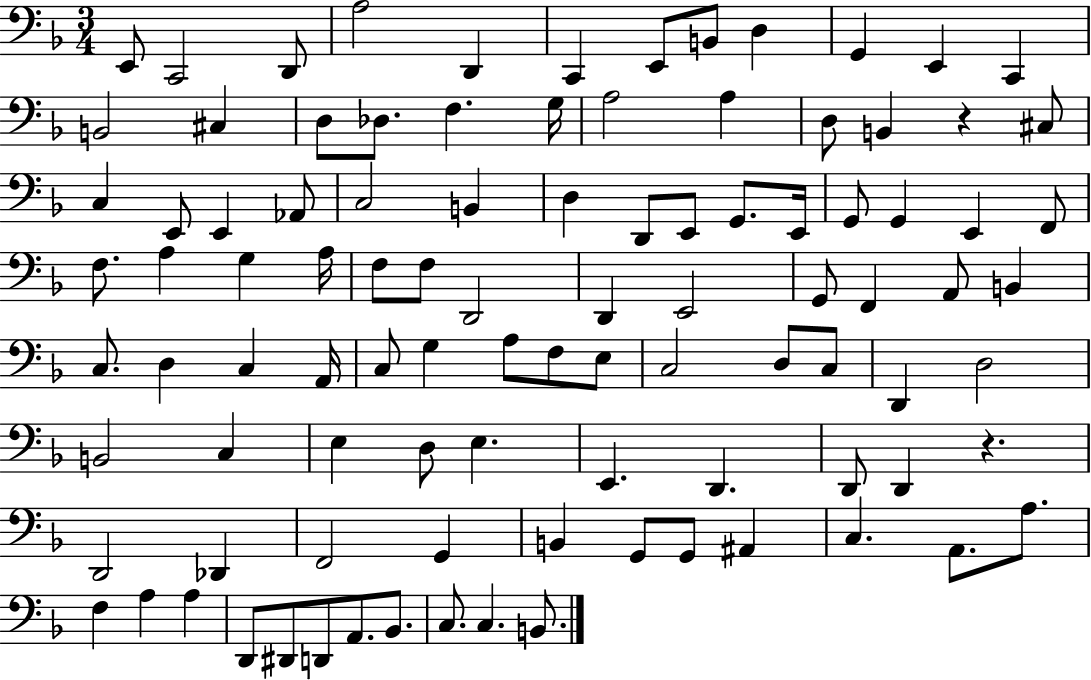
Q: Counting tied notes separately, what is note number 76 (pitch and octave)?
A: Db2